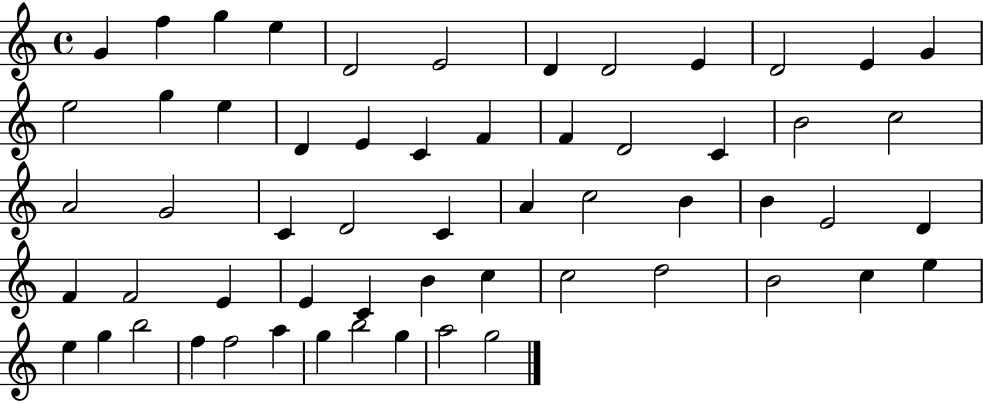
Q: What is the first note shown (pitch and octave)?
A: G4